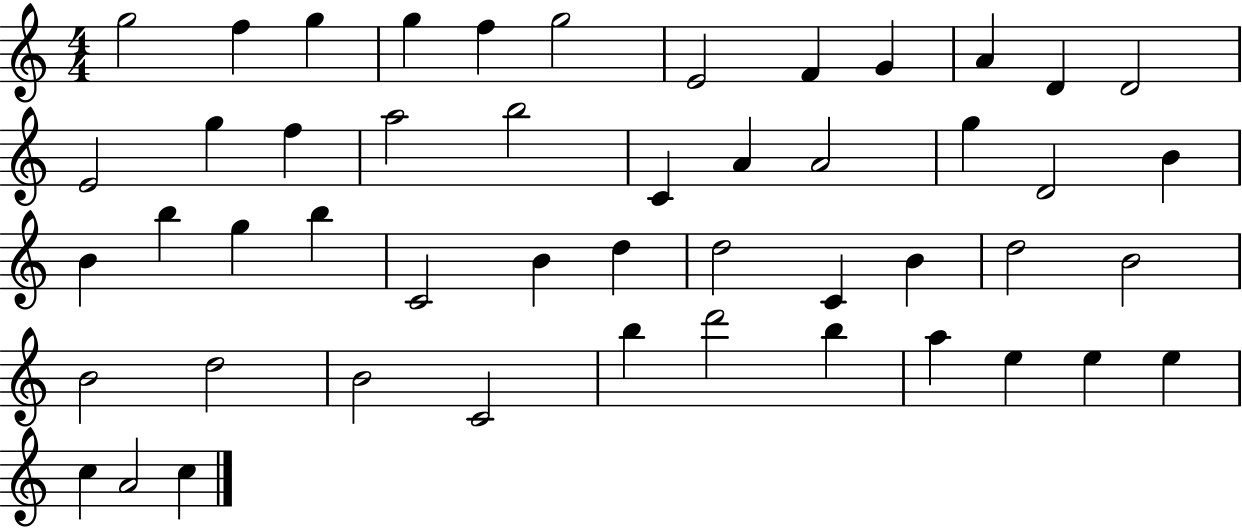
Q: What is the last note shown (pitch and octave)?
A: C5